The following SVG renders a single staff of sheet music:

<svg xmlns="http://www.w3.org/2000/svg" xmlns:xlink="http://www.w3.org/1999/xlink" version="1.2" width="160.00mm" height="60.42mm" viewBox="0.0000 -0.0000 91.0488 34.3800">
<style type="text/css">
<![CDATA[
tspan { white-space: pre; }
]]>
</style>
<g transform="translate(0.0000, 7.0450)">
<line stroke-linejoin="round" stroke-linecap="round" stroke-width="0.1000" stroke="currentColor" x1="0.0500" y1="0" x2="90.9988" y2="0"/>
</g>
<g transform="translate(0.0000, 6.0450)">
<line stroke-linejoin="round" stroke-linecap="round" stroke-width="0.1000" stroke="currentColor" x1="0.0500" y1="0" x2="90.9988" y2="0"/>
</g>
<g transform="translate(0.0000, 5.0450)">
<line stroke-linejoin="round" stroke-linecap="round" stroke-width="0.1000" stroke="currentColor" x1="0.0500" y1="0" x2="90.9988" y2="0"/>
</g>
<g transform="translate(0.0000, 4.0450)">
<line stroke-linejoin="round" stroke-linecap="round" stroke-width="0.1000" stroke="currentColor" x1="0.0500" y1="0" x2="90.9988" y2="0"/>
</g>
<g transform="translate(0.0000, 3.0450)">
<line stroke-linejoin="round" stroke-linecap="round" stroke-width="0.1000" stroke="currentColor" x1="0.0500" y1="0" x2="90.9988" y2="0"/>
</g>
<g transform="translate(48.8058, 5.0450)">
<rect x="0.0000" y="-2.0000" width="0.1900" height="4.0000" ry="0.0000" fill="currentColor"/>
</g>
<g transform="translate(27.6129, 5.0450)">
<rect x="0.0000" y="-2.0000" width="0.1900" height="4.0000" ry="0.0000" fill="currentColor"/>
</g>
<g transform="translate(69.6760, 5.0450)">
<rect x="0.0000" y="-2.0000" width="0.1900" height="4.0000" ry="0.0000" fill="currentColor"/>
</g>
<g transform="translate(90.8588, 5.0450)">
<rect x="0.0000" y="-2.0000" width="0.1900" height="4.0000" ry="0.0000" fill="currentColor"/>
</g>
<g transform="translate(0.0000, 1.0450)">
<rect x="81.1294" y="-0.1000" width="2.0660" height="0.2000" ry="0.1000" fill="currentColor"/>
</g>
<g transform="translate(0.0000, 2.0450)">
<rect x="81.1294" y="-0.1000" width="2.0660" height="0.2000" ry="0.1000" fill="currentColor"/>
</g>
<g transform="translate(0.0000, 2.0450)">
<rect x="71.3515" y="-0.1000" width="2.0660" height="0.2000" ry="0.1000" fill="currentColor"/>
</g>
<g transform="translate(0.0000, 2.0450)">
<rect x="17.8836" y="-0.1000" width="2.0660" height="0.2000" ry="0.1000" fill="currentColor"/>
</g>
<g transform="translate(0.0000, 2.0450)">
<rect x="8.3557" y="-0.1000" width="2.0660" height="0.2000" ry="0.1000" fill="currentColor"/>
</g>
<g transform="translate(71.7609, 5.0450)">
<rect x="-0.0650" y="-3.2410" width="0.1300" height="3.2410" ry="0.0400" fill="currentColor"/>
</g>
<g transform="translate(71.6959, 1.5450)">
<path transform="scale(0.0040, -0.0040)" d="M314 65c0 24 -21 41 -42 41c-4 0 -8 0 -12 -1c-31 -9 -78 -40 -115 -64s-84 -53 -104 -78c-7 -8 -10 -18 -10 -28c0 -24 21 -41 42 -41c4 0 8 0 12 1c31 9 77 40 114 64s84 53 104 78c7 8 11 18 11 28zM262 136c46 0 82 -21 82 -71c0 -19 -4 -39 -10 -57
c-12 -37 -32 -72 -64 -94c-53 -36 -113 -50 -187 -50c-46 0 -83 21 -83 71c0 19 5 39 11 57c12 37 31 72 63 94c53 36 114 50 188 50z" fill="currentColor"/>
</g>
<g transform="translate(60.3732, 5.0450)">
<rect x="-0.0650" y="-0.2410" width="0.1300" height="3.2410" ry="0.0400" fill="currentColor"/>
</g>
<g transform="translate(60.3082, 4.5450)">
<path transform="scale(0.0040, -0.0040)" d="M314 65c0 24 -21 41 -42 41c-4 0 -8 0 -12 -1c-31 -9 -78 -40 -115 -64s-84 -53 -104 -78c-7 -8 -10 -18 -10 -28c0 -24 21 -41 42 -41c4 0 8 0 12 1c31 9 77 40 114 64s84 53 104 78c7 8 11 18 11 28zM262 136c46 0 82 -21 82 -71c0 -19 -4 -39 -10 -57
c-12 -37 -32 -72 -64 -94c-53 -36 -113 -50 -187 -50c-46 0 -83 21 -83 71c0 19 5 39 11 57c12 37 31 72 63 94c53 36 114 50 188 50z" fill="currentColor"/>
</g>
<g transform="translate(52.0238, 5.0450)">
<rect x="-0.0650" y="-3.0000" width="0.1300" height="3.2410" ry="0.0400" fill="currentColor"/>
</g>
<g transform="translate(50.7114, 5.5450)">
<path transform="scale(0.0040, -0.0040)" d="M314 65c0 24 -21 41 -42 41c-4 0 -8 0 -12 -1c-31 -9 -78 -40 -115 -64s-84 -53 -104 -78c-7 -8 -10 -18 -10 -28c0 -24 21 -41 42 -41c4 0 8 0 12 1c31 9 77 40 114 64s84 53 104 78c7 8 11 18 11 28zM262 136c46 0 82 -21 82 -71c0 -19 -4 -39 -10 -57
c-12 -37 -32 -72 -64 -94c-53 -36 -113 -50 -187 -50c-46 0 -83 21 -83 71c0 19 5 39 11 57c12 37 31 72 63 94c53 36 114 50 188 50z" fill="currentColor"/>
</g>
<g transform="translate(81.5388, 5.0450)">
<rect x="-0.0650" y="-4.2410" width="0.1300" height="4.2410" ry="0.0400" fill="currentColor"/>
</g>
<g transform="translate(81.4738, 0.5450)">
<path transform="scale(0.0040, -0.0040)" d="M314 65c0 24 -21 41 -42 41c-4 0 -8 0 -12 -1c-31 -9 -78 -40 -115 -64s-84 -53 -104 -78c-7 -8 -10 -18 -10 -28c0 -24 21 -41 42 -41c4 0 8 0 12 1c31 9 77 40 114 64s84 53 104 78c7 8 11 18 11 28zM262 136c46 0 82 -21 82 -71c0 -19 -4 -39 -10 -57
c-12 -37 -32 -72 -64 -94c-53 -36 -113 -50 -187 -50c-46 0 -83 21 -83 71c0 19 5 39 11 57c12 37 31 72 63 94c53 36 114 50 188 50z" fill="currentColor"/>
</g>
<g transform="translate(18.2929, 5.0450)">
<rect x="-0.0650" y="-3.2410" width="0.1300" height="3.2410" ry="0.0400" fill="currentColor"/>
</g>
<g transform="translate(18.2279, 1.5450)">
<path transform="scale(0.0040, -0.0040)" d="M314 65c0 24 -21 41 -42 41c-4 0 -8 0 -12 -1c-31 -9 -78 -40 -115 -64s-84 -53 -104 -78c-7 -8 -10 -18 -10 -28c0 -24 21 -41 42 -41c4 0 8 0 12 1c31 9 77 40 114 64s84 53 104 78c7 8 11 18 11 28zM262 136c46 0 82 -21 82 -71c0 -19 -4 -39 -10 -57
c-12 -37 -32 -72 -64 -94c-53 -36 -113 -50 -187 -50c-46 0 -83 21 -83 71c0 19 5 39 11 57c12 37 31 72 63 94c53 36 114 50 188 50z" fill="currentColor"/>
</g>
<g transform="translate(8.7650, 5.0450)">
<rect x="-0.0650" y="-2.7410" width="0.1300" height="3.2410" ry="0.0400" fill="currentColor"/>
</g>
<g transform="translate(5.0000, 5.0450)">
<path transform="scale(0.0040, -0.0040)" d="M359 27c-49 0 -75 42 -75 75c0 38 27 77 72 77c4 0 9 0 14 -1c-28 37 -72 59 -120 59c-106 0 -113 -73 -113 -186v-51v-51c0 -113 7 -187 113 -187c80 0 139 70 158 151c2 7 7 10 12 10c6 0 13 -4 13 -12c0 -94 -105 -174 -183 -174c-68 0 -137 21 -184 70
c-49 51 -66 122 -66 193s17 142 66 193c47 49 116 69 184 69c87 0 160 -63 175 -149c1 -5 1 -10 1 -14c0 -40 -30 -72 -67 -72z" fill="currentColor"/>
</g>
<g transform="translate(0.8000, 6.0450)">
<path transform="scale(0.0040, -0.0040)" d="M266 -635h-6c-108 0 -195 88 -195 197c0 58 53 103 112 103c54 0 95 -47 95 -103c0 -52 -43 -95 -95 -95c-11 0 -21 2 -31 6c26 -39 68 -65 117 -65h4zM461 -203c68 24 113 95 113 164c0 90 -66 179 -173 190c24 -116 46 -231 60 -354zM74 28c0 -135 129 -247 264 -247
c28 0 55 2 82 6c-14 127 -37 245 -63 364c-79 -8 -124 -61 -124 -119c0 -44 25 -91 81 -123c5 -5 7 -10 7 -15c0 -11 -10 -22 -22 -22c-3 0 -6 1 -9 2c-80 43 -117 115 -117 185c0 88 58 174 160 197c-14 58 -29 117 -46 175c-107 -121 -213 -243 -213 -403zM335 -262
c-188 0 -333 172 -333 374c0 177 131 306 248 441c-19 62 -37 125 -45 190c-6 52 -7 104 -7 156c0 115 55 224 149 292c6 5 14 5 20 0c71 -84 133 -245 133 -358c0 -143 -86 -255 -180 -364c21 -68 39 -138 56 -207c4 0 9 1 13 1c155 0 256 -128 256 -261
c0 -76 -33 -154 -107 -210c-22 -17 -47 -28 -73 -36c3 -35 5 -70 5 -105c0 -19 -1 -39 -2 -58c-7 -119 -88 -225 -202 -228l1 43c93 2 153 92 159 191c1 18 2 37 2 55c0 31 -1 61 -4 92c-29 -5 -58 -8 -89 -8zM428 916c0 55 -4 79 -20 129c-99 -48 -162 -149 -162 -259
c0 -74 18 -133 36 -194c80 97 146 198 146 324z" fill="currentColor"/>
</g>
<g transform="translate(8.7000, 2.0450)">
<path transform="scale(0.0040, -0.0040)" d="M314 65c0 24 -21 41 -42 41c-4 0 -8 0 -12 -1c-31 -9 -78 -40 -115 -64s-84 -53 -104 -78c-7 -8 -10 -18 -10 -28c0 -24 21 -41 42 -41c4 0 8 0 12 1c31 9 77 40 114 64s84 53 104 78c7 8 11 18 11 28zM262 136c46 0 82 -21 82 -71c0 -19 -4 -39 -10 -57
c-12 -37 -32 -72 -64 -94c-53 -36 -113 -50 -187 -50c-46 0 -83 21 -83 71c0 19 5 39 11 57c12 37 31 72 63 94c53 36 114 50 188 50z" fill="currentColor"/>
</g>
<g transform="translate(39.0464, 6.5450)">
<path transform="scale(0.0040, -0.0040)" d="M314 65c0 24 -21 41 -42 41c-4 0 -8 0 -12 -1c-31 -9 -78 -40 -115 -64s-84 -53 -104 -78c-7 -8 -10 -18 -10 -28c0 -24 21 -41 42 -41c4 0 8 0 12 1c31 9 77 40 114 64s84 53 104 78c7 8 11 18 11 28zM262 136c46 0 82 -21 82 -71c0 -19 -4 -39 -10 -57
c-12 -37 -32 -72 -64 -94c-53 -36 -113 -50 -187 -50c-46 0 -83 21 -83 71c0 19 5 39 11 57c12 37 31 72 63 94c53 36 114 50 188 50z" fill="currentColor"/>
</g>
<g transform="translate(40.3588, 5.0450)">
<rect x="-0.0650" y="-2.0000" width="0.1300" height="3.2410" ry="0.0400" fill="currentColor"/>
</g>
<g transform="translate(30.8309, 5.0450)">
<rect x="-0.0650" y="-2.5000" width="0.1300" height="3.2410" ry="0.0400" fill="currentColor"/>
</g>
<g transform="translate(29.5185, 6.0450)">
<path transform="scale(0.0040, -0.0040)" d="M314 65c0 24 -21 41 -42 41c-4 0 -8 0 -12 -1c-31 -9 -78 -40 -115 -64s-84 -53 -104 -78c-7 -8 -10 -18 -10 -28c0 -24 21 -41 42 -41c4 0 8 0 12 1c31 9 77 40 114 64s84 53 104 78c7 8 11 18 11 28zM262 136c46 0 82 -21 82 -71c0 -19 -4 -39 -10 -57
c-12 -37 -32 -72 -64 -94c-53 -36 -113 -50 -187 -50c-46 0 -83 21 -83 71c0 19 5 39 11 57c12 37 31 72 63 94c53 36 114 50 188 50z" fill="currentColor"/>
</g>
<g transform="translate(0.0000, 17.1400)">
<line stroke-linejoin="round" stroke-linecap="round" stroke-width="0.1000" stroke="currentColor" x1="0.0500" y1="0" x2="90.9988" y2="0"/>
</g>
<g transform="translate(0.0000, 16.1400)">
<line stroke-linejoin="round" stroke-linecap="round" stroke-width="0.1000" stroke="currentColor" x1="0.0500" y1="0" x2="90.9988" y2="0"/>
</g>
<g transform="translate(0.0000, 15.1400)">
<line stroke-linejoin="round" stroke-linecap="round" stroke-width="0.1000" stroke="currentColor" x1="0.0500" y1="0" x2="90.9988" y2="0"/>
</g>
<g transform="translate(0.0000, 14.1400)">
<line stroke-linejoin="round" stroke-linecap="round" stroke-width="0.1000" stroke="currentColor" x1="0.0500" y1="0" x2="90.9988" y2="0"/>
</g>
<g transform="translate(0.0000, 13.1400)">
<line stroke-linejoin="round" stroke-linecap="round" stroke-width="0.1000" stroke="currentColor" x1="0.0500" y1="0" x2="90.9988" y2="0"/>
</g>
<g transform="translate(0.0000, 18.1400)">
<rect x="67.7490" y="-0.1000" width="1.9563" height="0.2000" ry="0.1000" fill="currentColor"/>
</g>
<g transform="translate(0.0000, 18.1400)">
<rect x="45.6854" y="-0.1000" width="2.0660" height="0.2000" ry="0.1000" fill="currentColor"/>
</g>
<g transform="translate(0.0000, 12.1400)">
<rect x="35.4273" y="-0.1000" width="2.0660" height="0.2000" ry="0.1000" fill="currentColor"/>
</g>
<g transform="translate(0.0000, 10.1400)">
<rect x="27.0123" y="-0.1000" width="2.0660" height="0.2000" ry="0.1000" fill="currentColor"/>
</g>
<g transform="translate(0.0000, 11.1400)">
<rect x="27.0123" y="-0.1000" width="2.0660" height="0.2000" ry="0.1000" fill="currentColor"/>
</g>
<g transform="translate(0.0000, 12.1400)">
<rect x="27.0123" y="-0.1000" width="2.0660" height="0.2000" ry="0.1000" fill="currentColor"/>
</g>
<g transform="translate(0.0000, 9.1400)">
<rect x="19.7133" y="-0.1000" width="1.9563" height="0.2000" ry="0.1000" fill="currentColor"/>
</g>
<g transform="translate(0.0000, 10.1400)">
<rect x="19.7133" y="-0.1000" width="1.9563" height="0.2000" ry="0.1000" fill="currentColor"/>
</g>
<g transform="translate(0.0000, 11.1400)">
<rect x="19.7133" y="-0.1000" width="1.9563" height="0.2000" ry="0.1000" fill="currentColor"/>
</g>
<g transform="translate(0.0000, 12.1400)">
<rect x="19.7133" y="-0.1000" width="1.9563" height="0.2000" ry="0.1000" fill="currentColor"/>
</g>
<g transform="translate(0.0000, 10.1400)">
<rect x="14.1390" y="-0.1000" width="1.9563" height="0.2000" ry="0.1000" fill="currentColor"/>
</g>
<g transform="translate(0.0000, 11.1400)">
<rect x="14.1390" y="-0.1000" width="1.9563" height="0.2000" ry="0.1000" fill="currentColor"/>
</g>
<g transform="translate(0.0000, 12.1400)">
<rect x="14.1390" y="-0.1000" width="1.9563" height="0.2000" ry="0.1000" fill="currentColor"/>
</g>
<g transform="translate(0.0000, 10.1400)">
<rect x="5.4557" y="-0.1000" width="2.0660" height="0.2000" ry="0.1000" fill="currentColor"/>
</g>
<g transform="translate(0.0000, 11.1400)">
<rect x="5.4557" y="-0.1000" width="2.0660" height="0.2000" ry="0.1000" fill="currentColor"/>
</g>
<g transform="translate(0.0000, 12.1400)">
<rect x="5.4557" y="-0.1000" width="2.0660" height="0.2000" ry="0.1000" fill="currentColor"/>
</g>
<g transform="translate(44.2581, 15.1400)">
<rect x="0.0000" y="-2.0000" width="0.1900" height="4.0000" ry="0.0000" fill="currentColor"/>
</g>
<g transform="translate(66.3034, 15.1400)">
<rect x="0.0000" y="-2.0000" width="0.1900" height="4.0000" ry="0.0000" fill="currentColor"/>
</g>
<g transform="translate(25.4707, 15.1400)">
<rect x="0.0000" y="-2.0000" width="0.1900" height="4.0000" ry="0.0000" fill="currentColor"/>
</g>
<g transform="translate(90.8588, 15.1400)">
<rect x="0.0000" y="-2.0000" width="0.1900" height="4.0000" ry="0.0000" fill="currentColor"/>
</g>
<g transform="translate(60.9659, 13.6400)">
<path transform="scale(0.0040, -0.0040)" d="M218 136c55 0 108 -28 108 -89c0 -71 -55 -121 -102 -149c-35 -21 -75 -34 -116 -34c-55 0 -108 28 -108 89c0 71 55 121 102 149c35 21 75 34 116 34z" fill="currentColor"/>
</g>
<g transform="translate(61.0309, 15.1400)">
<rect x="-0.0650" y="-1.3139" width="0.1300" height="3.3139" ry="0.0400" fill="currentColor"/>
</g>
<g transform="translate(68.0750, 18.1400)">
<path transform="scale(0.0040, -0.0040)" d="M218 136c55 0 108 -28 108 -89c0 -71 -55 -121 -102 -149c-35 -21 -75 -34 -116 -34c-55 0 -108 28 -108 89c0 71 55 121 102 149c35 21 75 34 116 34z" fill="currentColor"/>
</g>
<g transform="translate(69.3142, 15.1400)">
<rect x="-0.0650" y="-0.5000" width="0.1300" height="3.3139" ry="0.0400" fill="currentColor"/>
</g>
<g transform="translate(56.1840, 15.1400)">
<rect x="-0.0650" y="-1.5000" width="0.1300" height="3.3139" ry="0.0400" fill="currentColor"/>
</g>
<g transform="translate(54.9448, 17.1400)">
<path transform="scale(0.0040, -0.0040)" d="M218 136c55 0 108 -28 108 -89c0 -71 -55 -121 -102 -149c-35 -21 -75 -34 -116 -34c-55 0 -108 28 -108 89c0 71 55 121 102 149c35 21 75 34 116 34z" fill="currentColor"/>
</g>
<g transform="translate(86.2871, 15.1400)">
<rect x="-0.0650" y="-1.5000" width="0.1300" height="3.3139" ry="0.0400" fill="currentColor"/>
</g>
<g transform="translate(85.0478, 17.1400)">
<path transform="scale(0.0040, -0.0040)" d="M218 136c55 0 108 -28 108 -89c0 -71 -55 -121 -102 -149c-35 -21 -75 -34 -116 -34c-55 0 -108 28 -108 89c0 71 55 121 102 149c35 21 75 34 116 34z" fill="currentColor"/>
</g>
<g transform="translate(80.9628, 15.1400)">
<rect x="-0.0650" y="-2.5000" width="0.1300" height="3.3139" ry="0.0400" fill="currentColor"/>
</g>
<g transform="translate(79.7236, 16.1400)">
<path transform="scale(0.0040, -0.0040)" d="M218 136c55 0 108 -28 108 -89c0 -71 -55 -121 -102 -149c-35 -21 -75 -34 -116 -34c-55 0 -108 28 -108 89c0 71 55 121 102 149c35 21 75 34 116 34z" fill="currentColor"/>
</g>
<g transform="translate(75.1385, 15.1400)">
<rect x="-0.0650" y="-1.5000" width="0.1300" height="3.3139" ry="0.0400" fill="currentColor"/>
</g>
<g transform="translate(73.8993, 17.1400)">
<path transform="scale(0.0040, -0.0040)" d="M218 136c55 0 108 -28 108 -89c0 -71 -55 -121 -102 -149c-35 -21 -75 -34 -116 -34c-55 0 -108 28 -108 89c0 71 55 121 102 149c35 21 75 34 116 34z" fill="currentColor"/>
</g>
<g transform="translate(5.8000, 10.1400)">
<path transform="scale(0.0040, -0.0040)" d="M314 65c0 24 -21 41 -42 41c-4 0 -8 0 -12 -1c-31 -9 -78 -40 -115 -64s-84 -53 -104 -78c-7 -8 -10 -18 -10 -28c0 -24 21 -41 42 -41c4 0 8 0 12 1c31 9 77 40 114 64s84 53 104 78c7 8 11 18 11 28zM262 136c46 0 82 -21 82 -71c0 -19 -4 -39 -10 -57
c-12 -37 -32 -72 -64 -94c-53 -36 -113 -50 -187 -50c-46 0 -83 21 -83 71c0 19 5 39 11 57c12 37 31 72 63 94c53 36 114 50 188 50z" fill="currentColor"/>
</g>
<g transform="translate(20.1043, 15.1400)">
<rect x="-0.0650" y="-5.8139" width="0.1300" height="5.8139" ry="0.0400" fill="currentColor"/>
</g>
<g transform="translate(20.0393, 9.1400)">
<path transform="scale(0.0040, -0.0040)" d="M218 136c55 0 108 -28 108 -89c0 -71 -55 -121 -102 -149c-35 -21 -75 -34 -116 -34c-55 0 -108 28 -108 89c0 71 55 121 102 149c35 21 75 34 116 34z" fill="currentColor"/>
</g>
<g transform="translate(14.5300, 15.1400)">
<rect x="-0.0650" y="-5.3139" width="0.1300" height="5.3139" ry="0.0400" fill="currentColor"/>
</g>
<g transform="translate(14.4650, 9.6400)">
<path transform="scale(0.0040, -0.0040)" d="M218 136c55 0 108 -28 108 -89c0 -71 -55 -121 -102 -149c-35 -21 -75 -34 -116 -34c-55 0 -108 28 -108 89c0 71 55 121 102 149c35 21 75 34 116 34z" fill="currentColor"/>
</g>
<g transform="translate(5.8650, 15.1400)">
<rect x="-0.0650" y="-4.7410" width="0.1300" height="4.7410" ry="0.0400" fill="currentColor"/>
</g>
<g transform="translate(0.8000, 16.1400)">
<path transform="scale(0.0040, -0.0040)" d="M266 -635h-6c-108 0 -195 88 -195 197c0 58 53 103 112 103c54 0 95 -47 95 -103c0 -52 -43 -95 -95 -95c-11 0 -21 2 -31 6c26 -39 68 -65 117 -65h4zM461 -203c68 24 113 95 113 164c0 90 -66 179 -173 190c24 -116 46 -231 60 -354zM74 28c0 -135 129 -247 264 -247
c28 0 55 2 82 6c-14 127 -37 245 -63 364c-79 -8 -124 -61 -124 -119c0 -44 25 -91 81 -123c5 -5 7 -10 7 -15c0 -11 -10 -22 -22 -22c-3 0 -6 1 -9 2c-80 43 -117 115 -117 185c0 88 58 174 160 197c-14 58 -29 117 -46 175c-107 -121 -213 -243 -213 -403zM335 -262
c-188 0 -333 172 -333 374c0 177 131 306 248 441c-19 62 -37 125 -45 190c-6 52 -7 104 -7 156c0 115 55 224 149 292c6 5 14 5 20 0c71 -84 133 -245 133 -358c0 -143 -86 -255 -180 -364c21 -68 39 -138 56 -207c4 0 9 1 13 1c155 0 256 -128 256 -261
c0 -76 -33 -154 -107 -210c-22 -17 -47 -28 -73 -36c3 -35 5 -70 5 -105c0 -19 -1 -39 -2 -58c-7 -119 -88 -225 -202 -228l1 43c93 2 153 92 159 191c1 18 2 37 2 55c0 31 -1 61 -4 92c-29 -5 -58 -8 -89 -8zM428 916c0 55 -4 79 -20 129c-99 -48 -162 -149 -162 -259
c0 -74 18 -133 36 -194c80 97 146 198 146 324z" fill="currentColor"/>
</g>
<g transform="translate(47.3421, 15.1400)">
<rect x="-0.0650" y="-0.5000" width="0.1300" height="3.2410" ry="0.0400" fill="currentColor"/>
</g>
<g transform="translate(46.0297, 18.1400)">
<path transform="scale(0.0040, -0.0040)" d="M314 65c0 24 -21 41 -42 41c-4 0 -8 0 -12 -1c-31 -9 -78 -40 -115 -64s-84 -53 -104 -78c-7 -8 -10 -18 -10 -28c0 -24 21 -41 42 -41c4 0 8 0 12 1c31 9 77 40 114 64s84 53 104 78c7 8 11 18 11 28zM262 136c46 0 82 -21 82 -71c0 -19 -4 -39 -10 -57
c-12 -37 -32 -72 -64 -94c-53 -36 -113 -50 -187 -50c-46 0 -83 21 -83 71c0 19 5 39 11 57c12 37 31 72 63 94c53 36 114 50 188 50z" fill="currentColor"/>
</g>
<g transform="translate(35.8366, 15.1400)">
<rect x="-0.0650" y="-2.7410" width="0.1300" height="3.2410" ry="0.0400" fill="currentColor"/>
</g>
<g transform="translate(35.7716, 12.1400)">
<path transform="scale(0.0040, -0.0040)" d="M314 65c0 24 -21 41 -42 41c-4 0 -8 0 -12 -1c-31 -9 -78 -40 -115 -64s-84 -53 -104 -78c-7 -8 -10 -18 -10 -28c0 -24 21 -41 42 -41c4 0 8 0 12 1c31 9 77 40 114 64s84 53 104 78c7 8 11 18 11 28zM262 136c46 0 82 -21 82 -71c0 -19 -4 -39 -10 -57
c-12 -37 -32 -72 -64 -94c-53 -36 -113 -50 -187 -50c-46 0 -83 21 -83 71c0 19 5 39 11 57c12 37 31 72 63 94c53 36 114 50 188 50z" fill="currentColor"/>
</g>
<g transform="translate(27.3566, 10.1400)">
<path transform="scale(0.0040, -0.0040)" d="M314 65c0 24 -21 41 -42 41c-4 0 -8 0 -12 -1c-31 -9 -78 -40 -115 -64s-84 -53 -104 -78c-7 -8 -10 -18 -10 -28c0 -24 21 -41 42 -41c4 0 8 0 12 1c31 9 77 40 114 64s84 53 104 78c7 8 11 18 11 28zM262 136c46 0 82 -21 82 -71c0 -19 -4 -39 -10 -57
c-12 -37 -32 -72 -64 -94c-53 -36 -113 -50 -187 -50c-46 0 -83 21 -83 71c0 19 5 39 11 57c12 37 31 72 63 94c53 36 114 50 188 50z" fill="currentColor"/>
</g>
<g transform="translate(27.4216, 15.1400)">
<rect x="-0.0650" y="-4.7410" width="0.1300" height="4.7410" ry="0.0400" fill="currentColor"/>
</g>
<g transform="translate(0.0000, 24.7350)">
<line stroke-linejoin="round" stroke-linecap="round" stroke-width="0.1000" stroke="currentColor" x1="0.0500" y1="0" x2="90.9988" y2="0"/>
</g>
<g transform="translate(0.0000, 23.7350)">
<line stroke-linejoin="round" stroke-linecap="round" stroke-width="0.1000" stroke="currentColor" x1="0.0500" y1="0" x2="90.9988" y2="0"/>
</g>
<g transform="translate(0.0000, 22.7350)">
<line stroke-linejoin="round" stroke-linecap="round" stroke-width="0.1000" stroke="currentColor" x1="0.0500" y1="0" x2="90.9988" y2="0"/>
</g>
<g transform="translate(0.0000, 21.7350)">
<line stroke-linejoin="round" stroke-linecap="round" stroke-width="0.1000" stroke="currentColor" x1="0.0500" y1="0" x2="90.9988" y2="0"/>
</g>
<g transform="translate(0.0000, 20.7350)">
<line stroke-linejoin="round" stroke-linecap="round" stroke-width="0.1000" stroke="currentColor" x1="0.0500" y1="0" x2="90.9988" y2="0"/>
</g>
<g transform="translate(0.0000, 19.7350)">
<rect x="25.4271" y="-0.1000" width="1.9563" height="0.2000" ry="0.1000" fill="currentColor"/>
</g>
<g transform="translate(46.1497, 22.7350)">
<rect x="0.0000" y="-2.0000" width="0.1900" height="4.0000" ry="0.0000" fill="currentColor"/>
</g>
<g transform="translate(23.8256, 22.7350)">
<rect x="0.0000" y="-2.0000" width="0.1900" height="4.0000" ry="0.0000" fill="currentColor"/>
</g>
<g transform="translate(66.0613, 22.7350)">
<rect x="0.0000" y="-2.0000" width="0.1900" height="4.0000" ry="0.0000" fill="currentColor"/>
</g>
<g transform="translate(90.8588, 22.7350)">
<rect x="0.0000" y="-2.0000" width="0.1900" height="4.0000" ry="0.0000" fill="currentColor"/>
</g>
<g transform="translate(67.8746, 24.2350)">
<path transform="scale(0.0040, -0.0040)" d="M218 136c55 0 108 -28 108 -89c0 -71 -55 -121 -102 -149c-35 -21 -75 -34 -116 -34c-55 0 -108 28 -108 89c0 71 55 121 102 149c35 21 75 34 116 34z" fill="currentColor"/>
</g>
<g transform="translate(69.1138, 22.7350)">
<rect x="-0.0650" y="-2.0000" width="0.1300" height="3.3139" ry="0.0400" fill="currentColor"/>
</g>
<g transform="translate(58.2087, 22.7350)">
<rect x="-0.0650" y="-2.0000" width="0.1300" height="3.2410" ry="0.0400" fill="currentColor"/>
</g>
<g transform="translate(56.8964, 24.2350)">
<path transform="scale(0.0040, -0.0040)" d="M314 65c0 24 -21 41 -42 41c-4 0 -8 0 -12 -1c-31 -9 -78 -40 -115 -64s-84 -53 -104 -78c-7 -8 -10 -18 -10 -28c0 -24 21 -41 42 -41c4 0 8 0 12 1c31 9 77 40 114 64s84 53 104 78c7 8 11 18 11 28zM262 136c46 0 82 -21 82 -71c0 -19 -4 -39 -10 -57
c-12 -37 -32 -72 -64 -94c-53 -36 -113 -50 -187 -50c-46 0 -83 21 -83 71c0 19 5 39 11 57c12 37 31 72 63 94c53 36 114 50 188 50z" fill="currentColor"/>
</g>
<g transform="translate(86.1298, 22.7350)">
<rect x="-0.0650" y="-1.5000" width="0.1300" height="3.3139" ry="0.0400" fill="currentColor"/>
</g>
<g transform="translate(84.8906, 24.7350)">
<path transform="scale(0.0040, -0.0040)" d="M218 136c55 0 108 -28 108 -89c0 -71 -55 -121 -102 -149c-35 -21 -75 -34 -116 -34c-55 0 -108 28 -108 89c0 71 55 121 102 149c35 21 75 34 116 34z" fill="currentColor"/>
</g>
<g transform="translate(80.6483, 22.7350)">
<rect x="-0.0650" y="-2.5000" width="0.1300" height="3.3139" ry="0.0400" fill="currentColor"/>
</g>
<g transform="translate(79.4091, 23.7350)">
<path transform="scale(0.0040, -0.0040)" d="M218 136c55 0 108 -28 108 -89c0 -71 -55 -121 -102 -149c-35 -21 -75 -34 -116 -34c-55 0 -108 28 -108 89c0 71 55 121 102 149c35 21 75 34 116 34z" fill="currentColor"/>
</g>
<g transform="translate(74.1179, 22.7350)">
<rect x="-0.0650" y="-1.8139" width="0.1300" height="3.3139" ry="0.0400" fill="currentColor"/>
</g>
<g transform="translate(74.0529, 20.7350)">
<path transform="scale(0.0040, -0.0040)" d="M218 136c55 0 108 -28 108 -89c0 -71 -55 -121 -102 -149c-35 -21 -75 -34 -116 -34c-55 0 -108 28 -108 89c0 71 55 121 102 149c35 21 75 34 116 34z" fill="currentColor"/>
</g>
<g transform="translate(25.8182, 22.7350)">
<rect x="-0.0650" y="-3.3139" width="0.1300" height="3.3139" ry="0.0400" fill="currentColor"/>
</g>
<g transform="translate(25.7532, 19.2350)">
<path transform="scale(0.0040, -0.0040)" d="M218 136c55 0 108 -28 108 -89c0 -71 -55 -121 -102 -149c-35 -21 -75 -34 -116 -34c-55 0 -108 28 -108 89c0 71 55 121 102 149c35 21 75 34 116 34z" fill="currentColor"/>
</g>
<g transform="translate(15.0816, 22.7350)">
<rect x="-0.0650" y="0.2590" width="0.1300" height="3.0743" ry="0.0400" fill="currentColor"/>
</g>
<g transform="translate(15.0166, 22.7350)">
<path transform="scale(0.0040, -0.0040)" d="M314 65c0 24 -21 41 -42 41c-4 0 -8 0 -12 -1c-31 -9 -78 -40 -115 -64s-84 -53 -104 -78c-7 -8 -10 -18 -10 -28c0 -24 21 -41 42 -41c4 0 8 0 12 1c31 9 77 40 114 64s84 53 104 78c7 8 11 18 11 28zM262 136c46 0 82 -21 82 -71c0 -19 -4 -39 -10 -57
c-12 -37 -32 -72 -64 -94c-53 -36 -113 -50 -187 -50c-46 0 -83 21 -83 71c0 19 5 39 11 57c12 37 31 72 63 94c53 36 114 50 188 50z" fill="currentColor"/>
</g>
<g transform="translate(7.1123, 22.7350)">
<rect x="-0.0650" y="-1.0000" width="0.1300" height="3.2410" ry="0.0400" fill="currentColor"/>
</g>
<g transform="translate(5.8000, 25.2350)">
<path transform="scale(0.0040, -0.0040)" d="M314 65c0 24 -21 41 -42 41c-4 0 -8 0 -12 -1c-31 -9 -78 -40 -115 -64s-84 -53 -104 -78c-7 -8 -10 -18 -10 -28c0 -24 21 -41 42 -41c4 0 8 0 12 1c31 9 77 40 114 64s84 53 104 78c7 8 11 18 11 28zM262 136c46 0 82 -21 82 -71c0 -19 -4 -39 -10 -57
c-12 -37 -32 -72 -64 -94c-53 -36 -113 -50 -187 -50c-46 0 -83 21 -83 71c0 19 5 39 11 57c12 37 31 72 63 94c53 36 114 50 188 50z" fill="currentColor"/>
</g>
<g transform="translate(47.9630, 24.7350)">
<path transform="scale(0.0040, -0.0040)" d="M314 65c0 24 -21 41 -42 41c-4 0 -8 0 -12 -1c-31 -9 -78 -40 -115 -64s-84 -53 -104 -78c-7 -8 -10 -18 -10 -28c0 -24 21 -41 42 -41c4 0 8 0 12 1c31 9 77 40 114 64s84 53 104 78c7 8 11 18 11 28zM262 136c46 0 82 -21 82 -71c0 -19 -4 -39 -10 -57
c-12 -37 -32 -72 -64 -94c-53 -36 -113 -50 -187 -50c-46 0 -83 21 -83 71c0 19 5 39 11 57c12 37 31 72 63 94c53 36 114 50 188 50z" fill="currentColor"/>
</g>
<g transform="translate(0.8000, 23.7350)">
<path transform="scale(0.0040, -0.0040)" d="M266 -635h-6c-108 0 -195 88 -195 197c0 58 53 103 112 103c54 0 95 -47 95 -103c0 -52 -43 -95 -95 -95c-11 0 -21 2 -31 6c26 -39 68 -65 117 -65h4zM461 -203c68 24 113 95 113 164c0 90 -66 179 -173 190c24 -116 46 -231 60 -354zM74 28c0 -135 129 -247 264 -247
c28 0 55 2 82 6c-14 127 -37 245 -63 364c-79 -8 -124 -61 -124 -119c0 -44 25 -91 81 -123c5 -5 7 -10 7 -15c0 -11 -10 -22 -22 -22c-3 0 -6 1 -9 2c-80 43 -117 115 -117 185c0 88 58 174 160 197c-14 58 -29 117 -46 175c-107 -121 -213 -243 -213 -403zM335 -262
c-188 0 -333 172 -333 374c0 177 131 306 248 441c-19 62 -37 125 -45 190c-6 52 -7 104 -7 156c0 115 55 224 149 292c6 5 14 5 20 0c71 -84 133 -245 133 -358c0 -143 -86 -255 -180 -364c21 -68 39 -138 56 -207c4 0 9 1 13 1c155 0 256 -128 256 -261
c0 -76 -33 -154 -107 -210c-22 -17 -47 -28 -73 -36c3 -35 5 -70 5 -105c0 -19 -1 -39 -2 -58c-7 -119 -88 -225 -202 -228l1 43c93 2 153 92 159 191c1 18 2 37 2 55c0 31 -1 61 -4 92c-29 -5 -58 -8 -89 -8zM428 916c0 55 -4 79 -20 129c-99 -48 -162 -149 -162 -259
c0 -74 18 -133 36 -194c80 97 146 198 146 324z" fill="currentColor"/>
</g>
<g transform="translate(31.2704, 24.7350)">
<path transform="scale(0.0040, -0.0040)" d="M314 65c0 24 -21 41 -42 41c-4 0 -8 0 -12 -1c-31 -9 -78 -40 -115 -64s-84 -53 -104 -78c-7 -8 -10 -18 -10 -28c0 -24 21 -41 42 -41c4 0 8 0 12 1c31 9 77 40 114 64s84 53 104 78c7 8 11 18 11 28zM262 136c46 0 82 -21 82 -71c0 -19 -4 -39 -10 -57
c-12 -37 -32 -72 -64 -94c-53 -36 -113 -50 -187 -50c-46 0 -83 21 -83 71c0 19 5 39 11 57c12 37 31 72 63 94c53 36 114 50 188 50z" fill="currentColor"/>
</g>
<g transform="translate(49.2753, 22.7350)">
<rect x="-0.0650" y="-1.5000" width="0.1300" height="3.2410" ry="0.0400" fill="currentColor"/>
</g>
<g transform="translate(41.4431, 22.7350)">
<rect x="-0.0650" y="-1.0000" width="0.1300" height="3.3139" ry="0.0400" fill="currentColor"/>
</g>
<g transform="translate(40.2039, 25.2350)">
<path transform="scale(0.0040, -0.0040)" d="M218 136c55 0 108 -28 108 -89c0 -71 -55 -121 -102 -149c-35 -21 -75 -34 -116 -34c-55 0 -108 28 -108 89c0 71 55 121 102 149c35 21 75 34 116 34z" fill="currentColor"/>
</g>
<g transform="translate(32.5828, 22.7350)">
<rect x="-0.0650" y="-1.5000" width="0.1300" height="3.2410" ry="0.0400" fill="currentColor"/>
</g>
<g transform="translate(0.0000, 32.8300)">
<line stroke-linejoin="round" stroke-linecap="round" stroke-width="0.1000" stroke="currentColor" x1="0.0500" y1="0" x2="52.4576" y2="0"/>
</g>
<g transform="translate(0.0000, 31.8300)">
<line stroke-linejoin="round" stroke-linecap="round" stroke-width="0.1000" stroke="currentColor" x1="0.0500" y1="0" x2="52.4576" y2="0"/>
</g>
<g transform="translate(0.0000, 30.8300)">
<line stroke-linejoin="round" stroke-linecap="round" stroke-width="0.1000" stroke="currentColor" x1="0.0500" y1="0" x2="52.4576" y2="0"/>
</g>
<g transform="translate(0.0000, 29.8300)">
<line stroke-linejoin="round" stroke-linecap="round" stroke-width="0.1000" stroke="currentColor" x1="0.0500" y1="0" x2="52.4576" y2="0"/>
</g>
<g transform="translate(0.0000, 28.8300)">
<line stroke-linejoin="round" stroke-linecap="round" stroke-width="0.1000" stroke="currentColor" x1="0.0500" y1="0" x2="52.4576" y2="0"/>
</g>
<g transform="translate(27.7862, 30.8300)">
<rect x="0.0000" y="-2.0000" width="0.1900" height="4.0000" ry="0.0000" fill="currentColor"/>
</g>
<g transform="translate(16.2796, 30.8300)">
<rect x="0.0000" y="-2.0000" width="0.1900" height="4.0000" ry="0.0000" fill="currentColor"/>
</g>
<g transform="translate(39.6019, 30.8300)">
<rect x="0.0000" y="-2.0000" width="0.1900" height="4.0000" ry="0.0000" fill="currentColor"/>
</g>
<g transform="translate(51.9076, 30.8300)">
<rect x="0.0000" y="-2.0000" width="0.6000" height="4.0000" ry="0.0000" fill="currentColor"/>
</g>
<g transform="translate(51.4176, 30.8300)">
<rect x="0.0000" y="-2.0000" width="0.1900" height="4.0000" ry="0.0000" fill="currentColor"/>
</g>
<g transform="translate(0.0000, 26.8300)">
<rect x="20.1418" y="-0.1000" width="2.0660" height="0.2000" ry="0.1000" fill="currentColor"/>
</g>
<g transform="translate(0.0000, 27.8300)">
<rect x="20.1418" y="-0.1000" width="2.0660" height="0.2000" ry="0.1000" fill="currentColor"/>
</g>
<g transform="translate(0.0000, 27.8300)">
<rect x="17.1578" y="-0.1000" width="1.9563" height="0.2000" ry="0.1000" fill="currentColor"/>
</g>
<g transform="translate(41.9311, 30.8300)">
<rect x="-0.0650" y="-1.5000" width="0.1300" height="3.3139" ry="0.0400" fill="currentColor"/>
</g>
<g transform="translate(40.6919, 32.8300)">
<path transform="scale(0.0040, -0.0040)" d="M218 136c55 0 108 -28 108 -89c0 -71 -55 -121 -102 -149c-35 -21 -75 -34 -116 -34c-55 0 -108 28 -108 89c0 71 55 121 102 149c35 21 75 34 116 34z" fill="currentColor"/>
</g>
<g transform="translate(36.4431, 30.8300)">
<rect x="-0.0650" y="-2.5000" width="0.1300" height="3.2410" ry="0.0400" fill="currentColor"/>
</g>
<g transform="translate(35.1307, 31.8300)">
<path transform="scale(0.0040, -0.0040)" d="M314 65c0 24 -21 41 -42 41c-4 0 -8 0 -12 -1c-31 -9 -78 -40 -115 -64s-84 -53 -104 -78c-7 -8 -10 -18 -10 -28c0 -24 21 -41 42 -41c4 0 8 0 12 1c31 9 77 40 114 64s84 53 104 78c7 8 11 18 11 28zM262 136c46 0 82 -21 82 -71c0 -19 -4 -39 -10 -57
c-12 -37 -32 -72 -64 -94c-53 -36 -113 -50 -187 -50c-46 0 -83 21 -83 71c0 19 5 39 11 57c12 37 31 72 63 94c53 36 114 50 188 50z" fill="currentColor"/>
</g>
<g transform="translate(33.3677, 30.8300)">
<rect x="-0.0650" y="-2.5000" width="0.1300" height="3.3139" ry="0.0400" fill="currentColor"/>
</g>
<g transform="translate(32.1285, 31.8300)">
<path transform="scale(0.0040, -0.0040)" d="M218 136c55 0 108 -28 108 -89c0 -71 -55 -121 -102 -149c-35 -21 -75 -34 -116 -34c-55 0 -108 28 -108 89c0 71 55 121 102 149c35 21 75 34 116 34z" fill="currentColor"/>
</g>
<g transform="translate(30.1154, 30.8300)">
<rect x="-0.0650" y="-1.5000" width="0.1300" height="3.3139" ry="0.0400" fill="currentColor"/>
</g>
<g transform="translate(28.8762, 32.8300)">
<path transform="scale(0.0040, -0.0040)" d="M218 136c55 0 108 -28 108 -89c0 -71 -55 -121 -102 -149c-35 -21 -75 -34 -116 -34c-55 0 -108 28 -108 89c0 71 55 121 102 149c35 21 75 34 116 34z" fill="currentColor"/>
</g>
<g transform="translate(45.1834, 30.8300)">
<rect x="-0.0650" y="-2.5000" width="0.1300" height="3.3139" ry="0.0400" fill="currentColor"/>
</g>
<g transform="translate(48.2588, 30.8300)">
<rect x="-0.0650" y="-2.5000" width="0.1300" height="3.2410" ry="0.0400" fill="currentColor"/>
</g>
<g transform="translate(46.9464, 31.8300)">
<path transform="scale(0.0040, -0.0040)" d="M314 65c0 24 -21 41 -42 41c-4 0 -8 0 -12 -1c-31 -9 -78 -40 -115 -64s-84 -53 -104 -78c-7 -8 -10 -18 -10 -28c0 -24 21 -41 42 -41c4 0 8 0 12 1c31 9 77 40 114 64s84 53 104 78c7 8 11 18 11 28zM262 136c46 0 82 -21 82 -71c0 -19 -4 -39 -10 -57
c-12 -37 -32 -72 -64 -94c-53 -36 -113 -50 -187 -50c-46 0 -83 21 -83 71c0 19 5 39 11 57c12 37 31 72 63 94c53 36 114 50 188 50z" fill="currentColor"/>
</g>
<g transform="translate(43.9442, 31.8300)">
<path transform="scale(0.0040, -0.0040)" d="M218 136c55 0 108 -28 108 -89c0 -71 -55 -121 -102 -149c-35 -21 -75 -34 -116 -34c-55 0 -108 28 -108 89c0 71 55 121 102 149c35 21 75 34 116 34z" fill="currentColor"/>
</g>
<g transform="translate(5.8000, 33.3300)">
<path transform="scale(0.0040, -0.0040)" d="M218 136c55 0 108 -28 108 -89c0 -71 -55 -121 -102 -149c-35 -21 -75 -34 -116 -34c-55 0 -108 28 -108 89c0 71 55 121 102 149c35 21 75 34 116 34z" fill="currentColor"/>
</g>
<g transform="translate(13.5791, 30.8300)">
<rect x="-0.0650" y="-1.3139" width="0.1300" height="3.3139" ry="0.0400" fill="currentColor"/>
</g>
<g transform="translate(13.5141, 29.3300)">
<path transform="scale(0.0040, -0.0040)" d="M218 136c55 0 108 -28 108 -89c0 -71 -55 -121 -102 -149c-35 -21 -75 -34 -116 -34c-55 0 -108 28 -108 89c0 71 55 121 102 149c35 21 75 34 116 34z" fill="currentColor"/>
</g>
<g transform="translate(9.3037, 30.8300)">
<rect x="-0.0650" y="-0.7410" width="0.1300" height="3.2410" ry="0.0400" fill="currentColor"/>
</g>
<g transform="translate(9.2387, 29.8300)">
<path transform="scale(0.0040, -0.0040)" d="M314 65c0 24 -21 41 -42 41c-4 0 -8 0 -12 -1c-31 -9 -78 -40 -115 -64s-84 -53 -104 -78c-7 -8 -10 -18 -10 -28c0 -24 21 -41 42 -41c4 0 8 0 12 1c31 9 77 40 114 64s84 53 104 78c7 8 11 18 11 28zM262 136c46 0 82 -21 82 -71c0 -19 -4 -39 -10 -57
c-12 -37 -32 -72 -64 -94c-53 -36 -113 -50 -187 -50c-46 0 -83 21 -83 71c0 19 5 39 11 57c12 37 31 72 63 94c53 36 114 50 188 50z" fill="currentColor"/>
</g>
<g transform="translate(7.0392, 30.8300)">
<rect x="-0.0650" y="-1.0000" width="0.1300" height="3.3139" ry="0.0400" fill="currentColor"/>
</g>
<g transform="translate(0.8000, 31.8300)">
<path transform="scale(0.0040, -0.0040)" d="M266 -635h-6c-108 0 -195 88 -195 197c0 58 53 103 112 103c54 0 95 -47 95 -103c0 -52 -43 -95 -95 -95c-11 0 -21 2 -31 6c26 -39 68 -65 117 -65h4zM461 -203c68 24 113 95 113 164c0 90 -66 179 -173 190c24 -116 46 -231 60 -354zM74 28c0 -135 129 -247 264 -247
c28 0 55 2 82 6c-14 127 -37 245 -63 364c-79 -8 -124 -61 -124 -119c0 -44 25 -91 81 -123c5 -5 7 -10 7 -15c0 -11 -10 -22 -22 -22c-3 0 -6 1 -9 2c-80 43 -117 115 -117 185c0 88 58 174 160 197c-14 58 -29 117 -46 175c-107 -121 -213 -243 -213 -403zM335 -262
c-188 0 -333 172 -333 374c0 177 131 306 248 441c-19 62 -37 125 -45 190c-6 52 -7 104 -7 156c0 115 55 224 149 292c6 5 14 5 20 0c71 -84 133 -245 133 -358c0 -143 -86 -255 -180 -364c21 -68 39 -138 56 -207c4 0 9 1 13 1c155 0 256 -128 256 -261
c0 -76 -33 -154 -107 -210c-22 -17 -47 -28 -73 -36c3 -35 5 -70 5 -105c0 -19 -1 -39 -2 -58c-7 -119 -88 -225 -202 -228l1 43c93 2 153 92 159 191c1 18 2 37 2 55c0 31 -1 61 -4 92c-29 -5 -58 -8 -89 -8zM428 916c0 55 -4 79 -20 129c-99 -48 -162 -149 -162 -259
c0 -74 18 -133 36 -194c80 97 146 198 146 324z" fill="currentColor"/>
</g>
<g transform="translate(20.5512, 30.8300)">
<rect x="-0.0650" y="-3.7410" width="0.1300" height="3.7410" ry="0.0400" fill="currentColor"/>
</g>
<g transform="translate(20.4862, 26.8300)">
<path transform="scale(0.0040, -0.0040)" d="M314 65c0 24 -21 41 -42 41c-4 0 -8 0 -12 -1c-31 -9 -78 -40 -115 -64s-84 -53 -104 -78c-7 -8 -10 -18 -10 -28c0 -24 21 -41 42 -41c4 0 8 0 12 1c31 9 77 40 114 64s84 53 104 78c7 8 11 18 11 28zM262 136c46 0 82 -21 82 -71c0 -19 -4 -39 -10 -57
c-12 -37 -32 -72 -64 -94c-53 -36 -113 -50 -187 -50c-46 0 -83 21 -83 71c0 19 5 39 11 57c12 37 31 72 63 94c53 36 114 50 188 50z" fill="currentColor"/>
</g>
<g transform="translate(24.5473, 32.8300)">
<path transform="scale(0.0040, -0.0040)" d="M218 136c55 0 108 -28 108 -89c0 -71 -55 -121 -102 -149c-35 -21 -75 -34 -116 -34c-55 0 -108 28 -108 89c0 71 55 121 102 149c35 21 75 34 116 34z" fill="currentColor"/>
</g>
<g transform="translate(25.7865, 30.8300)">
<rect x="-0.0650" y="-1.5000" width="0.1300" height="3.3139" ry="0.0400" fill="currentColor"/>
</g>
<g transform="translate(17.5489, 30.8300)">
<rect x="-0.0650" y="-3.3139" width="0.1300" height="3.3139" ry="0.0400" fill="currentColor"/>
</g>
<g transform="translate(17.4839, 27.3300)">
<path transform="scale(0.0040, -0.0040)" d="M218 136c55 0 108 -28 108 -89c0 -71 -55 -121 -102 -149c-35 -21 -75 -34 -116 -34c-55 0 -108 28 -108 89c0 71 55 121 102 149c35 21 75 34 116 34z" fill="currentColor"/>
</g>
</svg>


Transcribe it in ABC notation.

X:1
T:
M:C
L:1/8
K:C
a4 b4 | G4 F4 | A4 c4 | b4 d'4 |
e'4 f'2 g'2 | e'4 a4 | C4 E2 e2 | C2 E2 G2 E2 |
D4 B4 | b2 E4 D2 | E4 F4 | F2 f2 G2 E2 |
D2 d4 e2 | b2 c'4 E2 | E2 G2 G4 | E2 G2 G4 |]